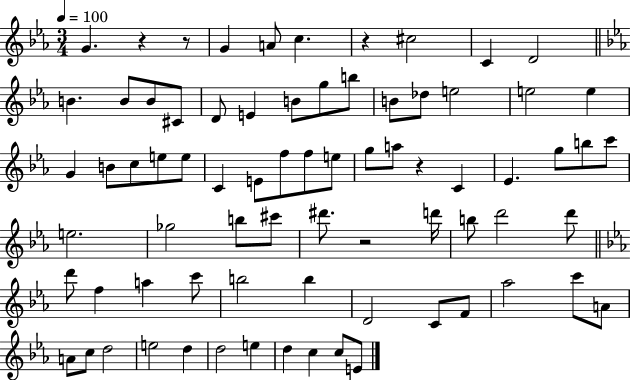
{
  \clef treble
  \numericTimeSignature
  \time 3/4
  \key ees \major
  \tempo 4 = 100
  g'4. r4 r8 | g'4 a'8 c''4. | r4 cis''2 | c'4 d'2 | \break \bar "||" \break \key ees \major b'4. b'8 b'8 cis'8 | d'8 e'4 b'8 g''8 b''8 | b'8 des''8 e''2 | e''2 e''4 | \break g'4 b'8 c''8 e''8 e''8 | c'4 e'8 f''8 f''8 e''8 | g''8 a''8 r4 c'4 | ees'4. g''8 b''8 c'''8 | \break e''2. | ges''2 b''8 cis'''8 | dis'''8. r2 d'''16 | b''8 d'''2 d'''8 | \break \bar "||" \break \key ees \major d'''8 f''4 a''4 c'''8 | b''2 b''4 | d'2 c'8 f'8 | aes''2 c'''8 a'8 | \break a'8 c''8 d''2 | e''2 d''4 | d''2 e''4 | d''4 c''4 c''8 e'8 | \break \bar "|."
}